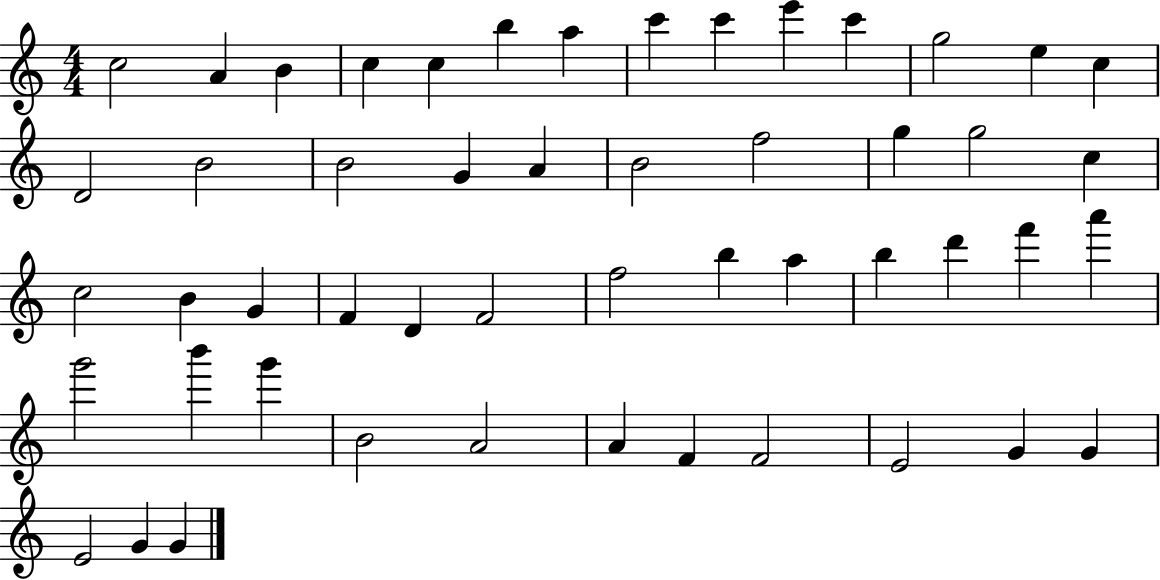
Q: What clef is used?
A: treble